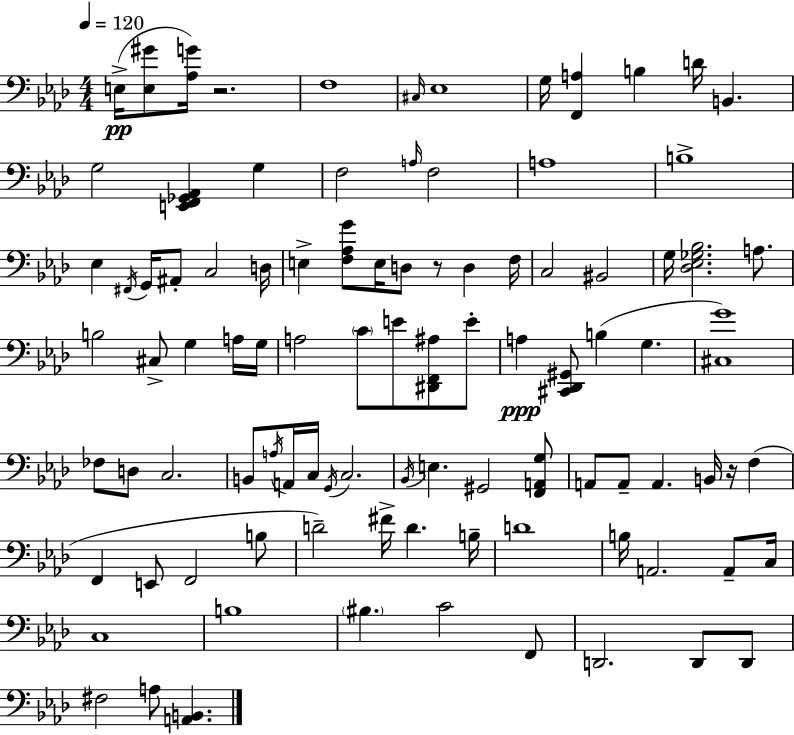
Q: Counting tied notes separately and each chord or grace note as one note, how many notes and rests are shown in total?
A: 96